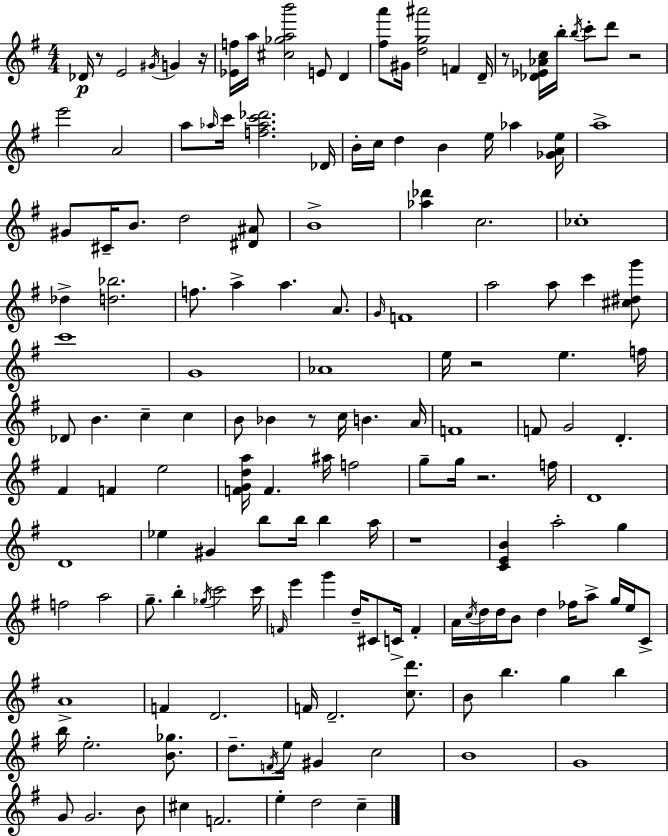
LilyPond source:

{
  \clef treble
  \numericTimeSignature
  \time 4/4
  \key e \minor
  des'16\p r8 e'2 \acciaccatura { gis'16 } g'4 r16 | <ees' f''>16 a''16 <cis'' ges'' a'' b'''>2 e'8 d'4 | <fis'' a'''>8 gis'16 <d'' g'' ais'''>2 f'4 d'16-- | r8 <des' ees' aes' c''>16 b''16-. \acciaccatura { b''16 } c'''8-. d'''8 r2 | \break e'''2 a'2 | a''8 \grace { aes''16 } c'''16 <f'' aes'' c''' des'''>2. des'16 | b'16-. c''16 d''4 b'4 e''16 aes''4 <ges' a' e''>16 | a''1-> | \break gis'8 cis'16-- b'8. d''2 <dis' ais'>8 | b'1-> | <aes'' des'''>4 c''2. | ces''1-. | \break des''4-> <d'' bes''>2. | f''8. a''4-> a''4. a'8. | \grace { g'16 } f'1 | a''2 a''8 c'''4 <cis'' dis'' g'''>8 | \break c'''1 | g'1 | aes'1 | e''16 r2 e''4. f''16 | \break des'8 b'4. c''4-- c''4 | b'8 bes'4 r8 c''16 b'4. a'16 | f'1 | f'8 g'2 d'4.-. | \break fis'4 f'4 e''2 | <f' g' d'' a''>16 f'4. ais''16 f''2 | g''8-- g''16 r2. f''16 | d'1 | \break d'1 | ees''4 gis'4 b''8 b''16 b''4 a''16 | r1 | <c' e' b'>4 a''2-. g''4 | \break f''2 a''2 | g''8.-- b''4-. \acciaccatura { ges''16 } c'''2 c'''16 | \grace { f'16 } e'''4 g'''4 d''16-- cis'8 c'16-> f'4-. | a'16 \acciaccatura { c''16 } d''16 d''16 b'8 d''4 fes''16 a''8-> g''16 e''16 c'8-> | \break a'1-> | f'4 d'2. | f'16 d'2.-- <c'' d'''>8. | b'8 b''4. g''4 b''4 | \break b''16 e''2.-. <b' ges''>8. | d''8.-- \acciaccatura { f'16 } e''16 gis'4 c''2 | b'1 | g'1 | \break g'8 g'2. b'8 | cis''4 f'2. | e''4-. d''2 c''4-- | \bar "|."
}